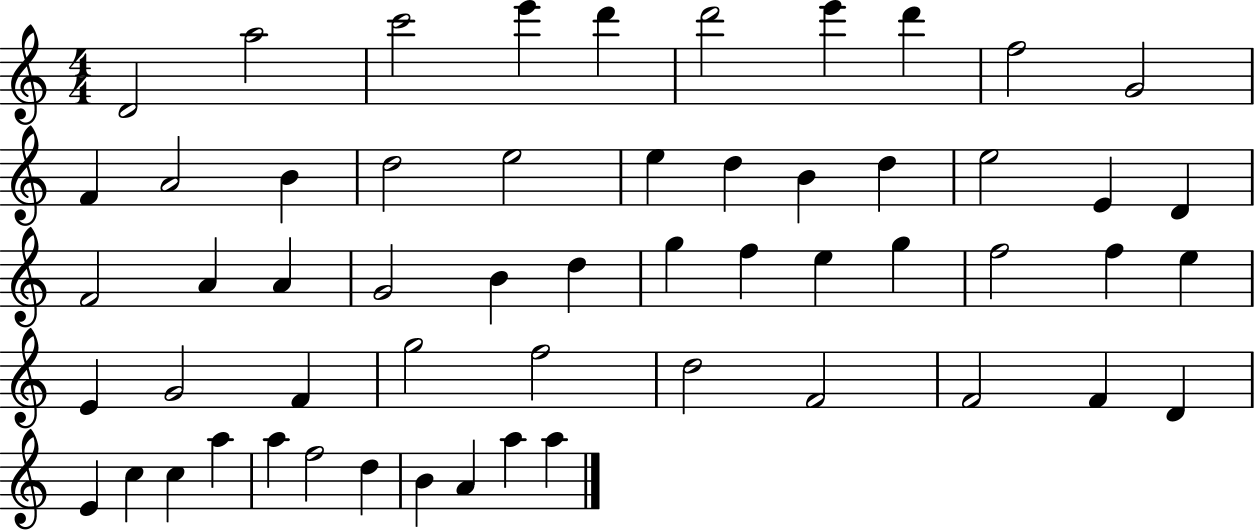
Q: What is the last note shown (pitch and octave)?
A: A5